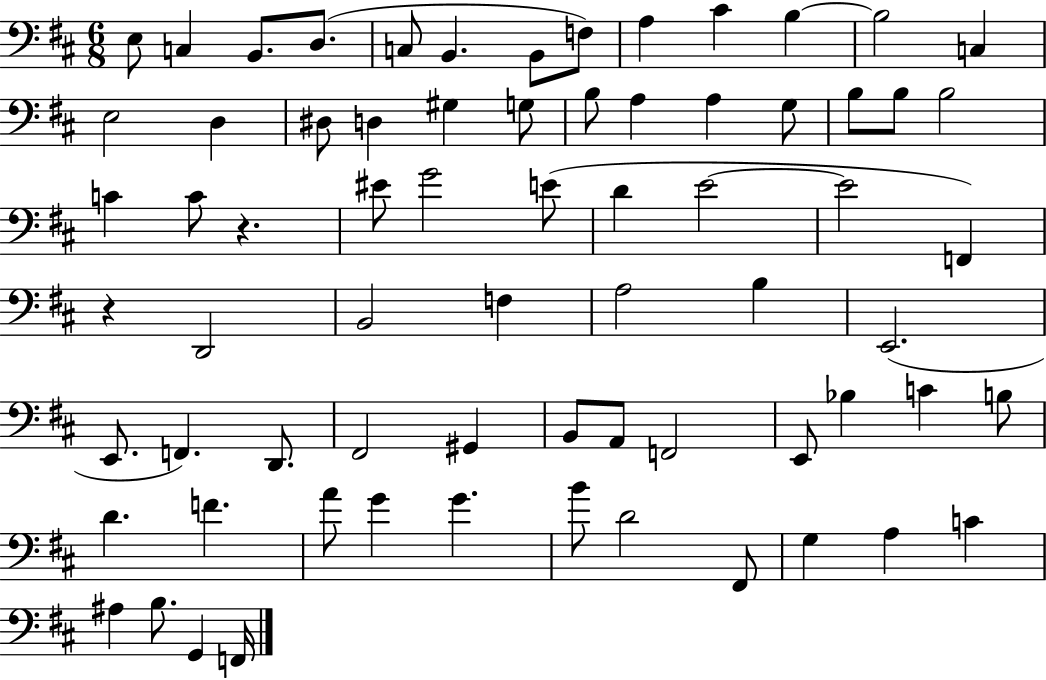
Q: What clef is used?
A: bass